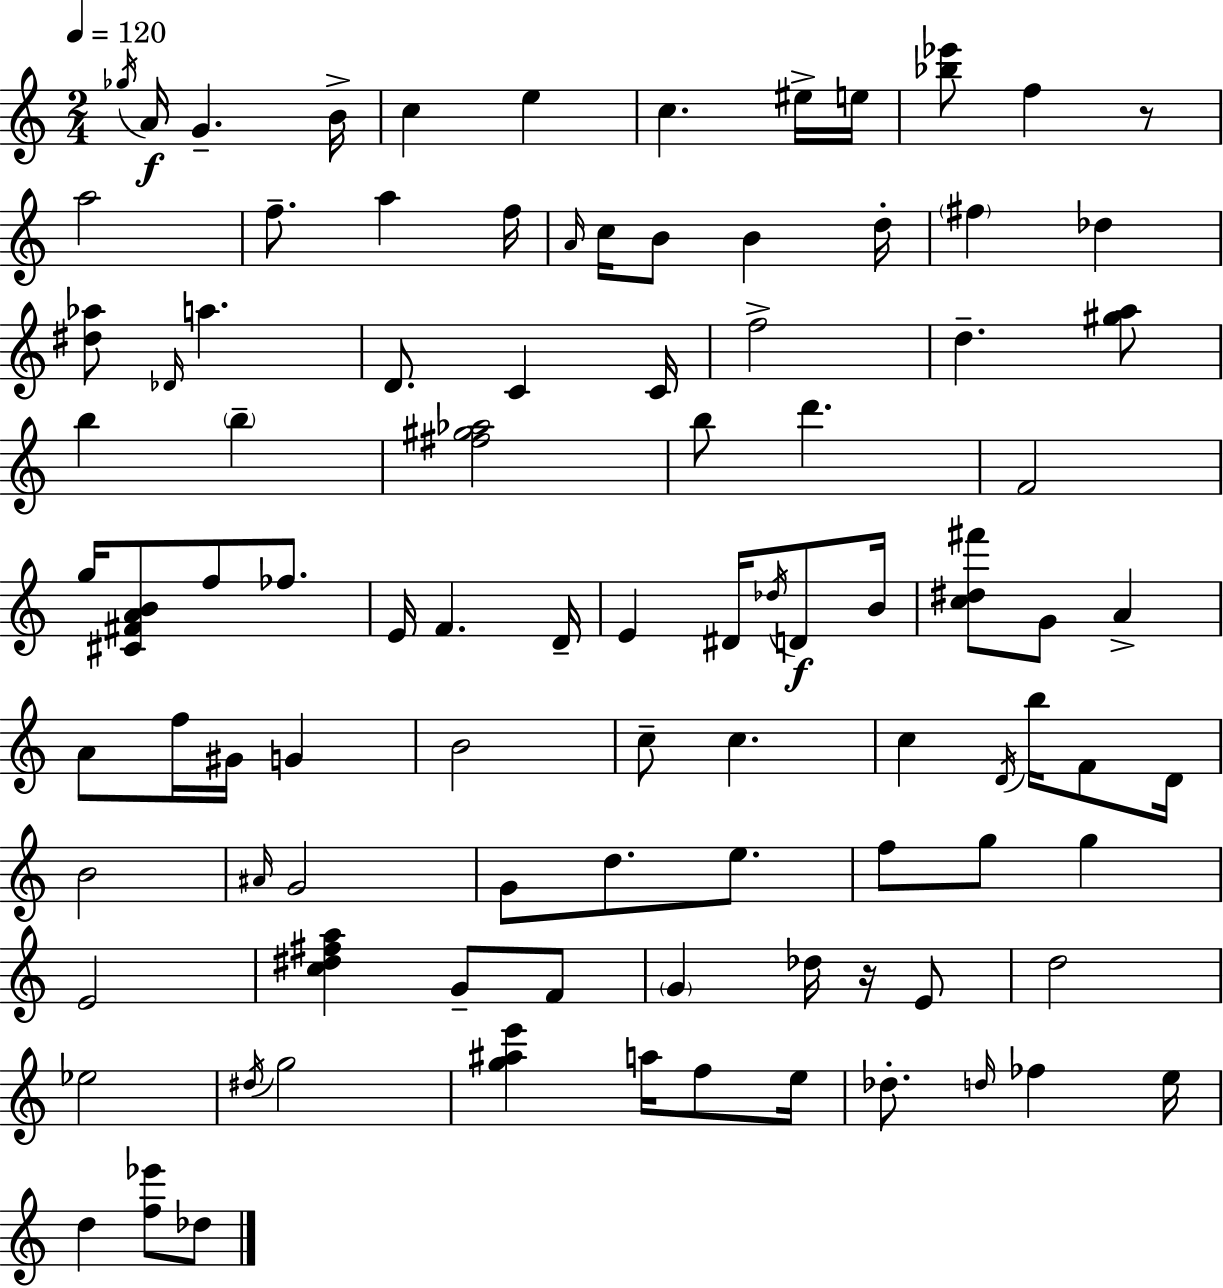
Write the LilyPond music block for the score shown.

{
  \clef treble
  \numericTimeSignature
  \time 2/4
  \key c \major
  \tempo 4 = 120
  \acciaccatura { ges''16 }\f a'16 g'4.-- b'16-> | c''4 e''4 | c''4. eis''16-> e''16 | <bes'' ees'''>8 f''4 r8 | \break a''2 | f''8.-- a''4 f''16 | \grace { a'16 } c''16 b'8 b'4 d''16-. | \parenthesize fis''4 des''4 | \break <dis'' aes''>8 \grace { des'16 } a''4. | d'8. c'4 c'16 | f''2-> | d''4.-- <gis'' a''>8 | \break b''4 \parenthesize b''4-- | <fis'' gis'' aes''>2 | b''8 d'''4. | f'2 | \break g''16 <cis' fis' a' b'>8 f''8 fes''8. | e'16 f'4. d'16-- | e'4 dis'16 \acciaccatura { des''16 } d'8\f b'16 | <c'' dis'' fis'''>8 g'8 a'4-> | \break a'8 f''16 gis'16 g'4 | b'2 | c''8-- c''4. | c''4 \acciaccatura { d'16 } b''16 f'8 d'16 | \break b'2 | \grace { ais'16 } g'2 | g'8 d''8. e''8. | f''8 g''8 g''4 | \break e'2 | <c'' dis'' fis'' a''>4 g'8-- f'8 | \parenthesize g'4 des''16 r16 e'8 | d''2 | \break ees''2 | \acciaccatura { dis''16 } g''2 | <g'' ais'' e'''>4 a''16 f''8 e''16 | des''8.-. \grace { d''16 } fes''4 e''16 | \break d''4 <f'' ees'''>8 des''8 | \bar "|."
}